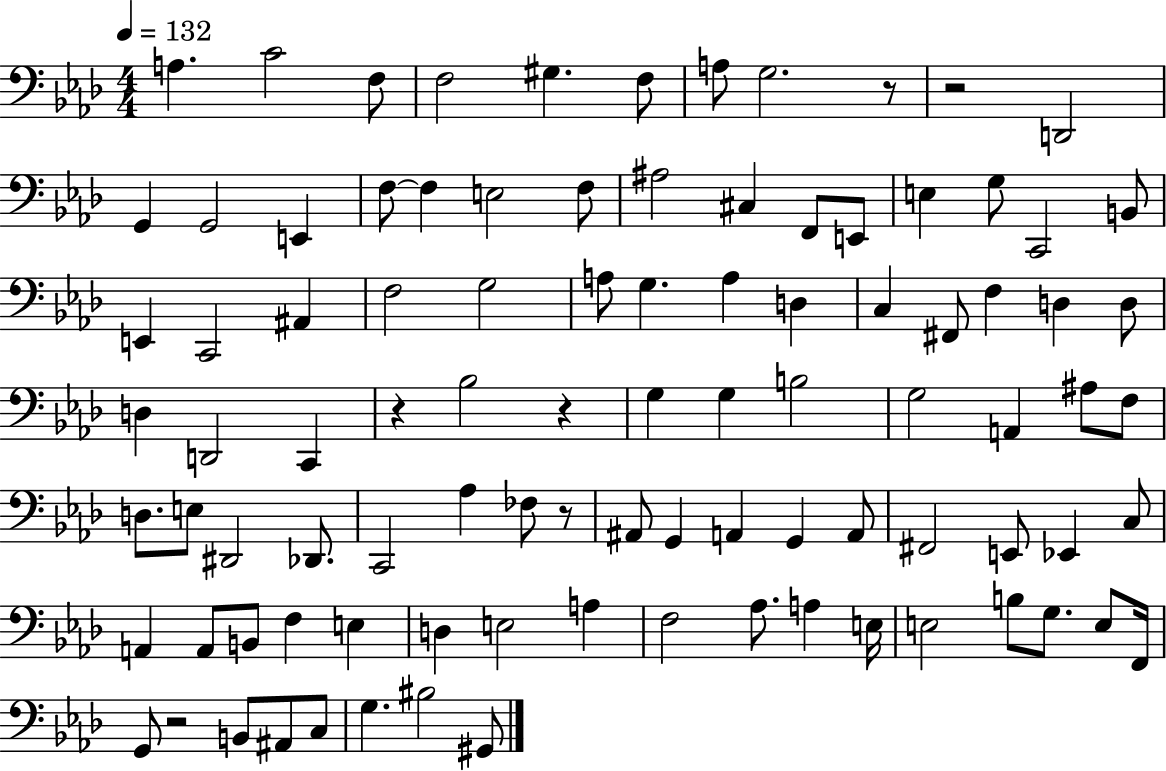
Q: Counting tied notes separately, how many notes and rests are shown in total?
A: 95